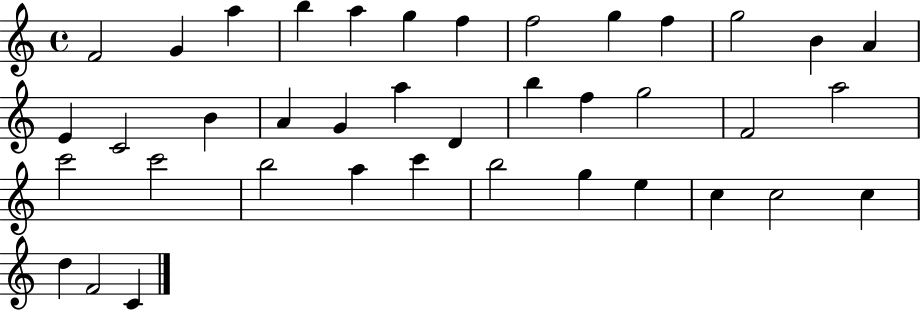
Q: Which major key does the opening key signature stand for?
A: C major